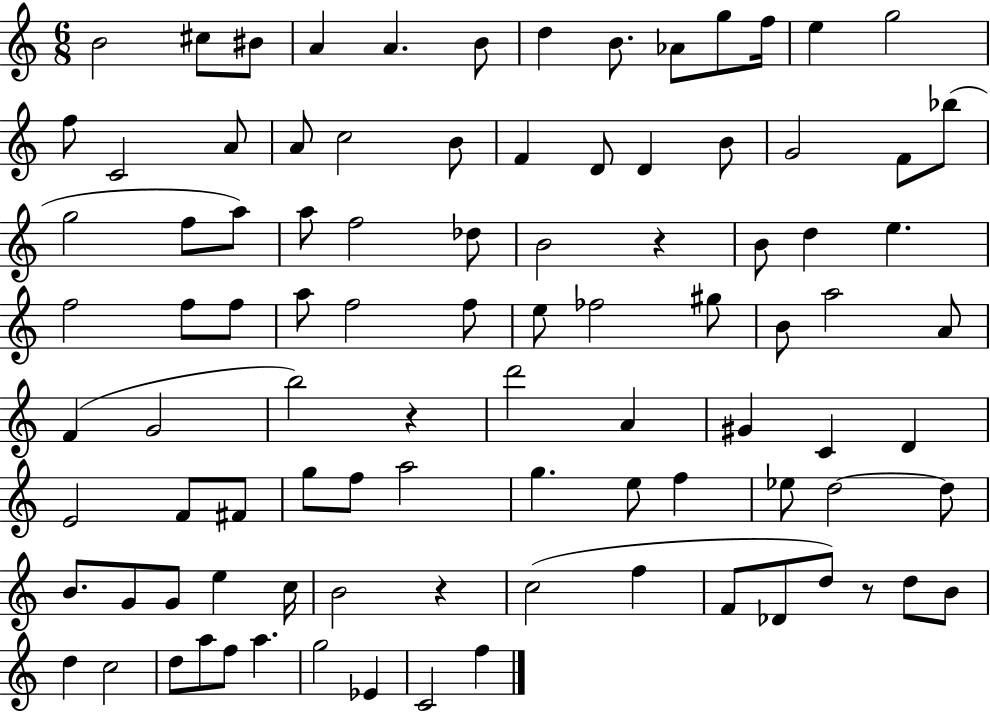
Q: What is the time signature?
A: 6/8